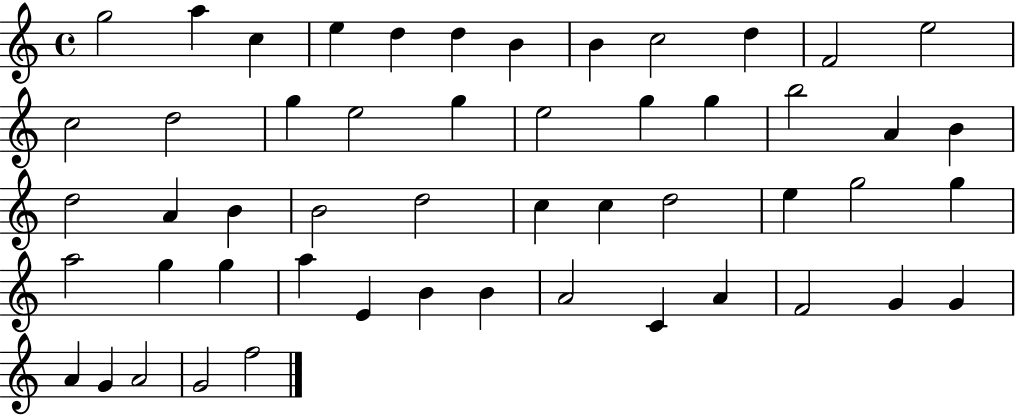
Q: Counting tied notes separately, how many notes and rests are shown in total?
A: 52